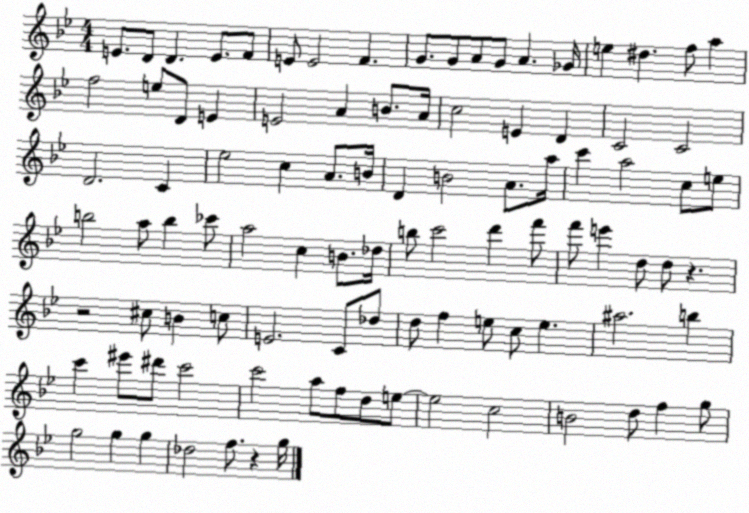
X:1
T:
M:4/4
L:1/8
K:Bb
=E3/2 D D3 =E3/2 F | =E =E4 F3 | G3/2 G A G A3 _G/2 | =e2 ^d3 f a2 |
f4 =e D =E2 | =E4 A2 =B3/2 A/2 | c4 =E2 D2 | C4 C4 |
D6 C2 | e4 c2 A3/2 =B/2 | D2 =B4 A3/2 a/2 | c'2 a4 c =e |
=b4 a =b2 _c' | a4 c2 =B3/2 _d/2 | =b c'4 d'2 f' | f' =e'2 d d z3 |
z4 ^c =B2 =c | =E6 C _d | d f2 =e c =e3 | ^a6 =b2 |
c'2 ^e' ^d' c'4 | c'4 a f d =e- | =e4 c4 | =B4 d f2 g |
g4 g2 g2 | _d4 f3/2 z2 g/2 |]